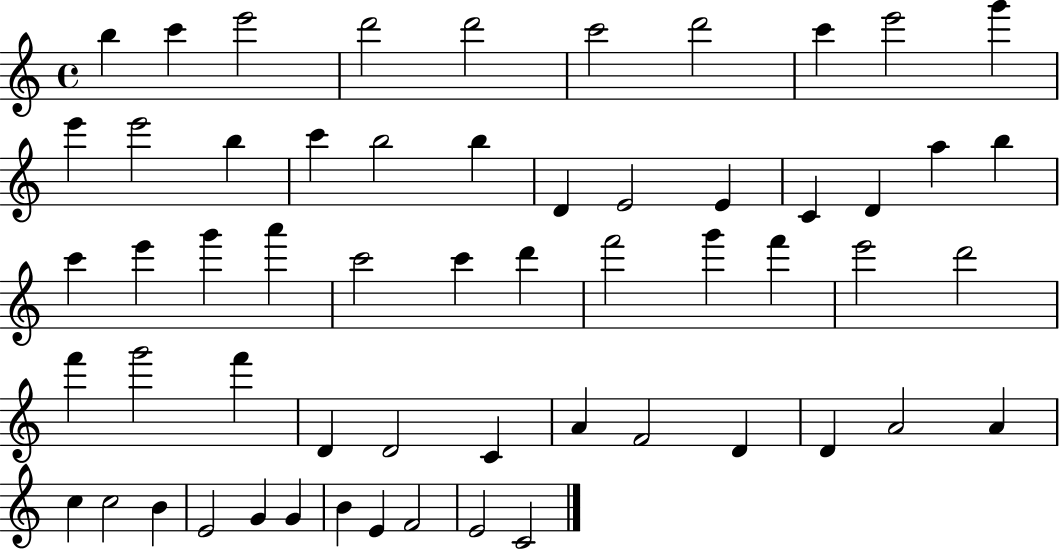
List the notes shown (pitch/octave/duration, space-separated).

B5/q C6/q E6/h D6/h D6/h C6/h D6/h C6/q E6/h G6/q E6/q E6/h B5/q C6/q B5/h B5/q D4/q E4/h E4/q C4/q D4/q A5/q B5/q C6/q E6/q G6/q A6/q C6/h C6/q D6/q F6/h G6/q F6/q E6/h D6/h F6/q G6/h F6/q D4/q D4/h C4/q A4/q F4/h D4/q D4/q A4/h A4/q C5/q C5/h B4/q E4/h G4/q G4/q B4/q E4/q F4/h E4/h C4/h